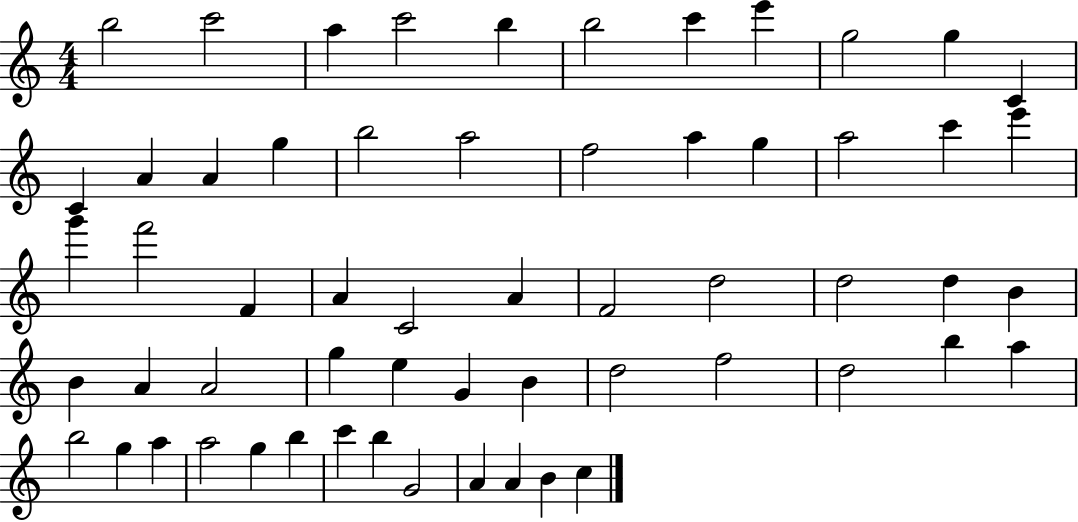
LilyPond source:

{
  \clef treble
  \numericTimeSignature
  \time 4/4
  \key c \major
  b''2 c'''2 | a''4 c'''2 b''4 | b''2 c'''4 e'''4 | g''2 g''4 c'4 | \break c'4 a'4 a'4 g''4 | b''2 a''2 | f''2 a''4 g''4 | a''2 c'''4 e'''4 | \break g'''4 f'''2 f'4 | a'4 c'2 a'4 | f'2 d''2 | d''2 d''4 b'4 | \break b'4 a'4 a'2 | g''4 e''4 g'4 b'4 | d''2 f''2 | d''2 b''4 a''4 | \break b''2 g''4 a''4 | a''2 g''4 b''4 | c'''4 b''4 g'2 | a'4 a'4 b'4 c''4 | \break \bar "|."
}